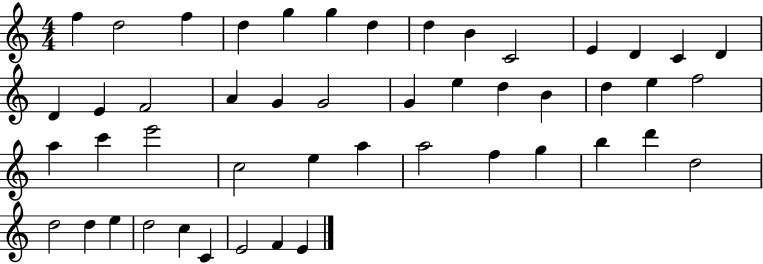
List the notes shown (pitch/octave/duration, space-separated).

F5/q D5/h F5/q D5/q G5/q G5/q D5/q D5/q B4/q C4/h E4/q D4/q C4/q D4/q D4/q E4/q F4/h A4/q G4/q G4/h G4/q E5/q D5/q B4/q D5/q E5/q F5/h A5/q C6/q E6/h C5/h E5/q A5/q A5/h F5/q G5/q B5/q D6/q D5/h D5/h D5/q E5/q D5/h C5/q C4/q E4/h F4/q E4/q